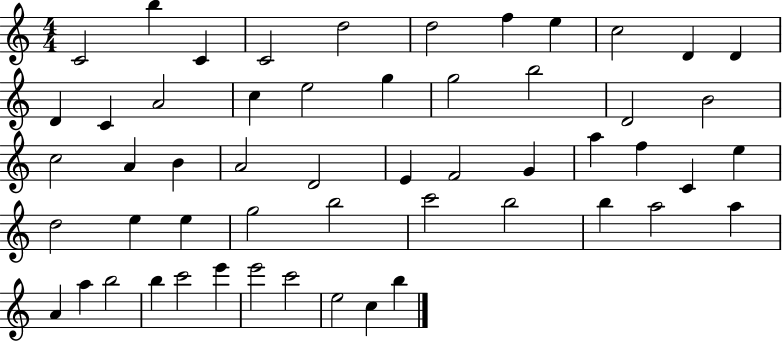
X:1
T:
M:4/4
L:1/8
K:C
C4 b2 C2 | C4 d4 | d4 f2 e2 | c4 D2 D2 |
D2 C2 A4 | c2 e4 g2 | g4 b4 | D4 B4 |
c4 A2 B2 | A4 D4 | E2 F4 G2 | a2 f2 C2 e2 |
d4 e2 e2 | g4 b4 | c'4 b4 | b2 a4 a2 |
A2 a2 b4 | b2 c'4 e'2 | e'4 c'4 | e4 c2 b2 |]